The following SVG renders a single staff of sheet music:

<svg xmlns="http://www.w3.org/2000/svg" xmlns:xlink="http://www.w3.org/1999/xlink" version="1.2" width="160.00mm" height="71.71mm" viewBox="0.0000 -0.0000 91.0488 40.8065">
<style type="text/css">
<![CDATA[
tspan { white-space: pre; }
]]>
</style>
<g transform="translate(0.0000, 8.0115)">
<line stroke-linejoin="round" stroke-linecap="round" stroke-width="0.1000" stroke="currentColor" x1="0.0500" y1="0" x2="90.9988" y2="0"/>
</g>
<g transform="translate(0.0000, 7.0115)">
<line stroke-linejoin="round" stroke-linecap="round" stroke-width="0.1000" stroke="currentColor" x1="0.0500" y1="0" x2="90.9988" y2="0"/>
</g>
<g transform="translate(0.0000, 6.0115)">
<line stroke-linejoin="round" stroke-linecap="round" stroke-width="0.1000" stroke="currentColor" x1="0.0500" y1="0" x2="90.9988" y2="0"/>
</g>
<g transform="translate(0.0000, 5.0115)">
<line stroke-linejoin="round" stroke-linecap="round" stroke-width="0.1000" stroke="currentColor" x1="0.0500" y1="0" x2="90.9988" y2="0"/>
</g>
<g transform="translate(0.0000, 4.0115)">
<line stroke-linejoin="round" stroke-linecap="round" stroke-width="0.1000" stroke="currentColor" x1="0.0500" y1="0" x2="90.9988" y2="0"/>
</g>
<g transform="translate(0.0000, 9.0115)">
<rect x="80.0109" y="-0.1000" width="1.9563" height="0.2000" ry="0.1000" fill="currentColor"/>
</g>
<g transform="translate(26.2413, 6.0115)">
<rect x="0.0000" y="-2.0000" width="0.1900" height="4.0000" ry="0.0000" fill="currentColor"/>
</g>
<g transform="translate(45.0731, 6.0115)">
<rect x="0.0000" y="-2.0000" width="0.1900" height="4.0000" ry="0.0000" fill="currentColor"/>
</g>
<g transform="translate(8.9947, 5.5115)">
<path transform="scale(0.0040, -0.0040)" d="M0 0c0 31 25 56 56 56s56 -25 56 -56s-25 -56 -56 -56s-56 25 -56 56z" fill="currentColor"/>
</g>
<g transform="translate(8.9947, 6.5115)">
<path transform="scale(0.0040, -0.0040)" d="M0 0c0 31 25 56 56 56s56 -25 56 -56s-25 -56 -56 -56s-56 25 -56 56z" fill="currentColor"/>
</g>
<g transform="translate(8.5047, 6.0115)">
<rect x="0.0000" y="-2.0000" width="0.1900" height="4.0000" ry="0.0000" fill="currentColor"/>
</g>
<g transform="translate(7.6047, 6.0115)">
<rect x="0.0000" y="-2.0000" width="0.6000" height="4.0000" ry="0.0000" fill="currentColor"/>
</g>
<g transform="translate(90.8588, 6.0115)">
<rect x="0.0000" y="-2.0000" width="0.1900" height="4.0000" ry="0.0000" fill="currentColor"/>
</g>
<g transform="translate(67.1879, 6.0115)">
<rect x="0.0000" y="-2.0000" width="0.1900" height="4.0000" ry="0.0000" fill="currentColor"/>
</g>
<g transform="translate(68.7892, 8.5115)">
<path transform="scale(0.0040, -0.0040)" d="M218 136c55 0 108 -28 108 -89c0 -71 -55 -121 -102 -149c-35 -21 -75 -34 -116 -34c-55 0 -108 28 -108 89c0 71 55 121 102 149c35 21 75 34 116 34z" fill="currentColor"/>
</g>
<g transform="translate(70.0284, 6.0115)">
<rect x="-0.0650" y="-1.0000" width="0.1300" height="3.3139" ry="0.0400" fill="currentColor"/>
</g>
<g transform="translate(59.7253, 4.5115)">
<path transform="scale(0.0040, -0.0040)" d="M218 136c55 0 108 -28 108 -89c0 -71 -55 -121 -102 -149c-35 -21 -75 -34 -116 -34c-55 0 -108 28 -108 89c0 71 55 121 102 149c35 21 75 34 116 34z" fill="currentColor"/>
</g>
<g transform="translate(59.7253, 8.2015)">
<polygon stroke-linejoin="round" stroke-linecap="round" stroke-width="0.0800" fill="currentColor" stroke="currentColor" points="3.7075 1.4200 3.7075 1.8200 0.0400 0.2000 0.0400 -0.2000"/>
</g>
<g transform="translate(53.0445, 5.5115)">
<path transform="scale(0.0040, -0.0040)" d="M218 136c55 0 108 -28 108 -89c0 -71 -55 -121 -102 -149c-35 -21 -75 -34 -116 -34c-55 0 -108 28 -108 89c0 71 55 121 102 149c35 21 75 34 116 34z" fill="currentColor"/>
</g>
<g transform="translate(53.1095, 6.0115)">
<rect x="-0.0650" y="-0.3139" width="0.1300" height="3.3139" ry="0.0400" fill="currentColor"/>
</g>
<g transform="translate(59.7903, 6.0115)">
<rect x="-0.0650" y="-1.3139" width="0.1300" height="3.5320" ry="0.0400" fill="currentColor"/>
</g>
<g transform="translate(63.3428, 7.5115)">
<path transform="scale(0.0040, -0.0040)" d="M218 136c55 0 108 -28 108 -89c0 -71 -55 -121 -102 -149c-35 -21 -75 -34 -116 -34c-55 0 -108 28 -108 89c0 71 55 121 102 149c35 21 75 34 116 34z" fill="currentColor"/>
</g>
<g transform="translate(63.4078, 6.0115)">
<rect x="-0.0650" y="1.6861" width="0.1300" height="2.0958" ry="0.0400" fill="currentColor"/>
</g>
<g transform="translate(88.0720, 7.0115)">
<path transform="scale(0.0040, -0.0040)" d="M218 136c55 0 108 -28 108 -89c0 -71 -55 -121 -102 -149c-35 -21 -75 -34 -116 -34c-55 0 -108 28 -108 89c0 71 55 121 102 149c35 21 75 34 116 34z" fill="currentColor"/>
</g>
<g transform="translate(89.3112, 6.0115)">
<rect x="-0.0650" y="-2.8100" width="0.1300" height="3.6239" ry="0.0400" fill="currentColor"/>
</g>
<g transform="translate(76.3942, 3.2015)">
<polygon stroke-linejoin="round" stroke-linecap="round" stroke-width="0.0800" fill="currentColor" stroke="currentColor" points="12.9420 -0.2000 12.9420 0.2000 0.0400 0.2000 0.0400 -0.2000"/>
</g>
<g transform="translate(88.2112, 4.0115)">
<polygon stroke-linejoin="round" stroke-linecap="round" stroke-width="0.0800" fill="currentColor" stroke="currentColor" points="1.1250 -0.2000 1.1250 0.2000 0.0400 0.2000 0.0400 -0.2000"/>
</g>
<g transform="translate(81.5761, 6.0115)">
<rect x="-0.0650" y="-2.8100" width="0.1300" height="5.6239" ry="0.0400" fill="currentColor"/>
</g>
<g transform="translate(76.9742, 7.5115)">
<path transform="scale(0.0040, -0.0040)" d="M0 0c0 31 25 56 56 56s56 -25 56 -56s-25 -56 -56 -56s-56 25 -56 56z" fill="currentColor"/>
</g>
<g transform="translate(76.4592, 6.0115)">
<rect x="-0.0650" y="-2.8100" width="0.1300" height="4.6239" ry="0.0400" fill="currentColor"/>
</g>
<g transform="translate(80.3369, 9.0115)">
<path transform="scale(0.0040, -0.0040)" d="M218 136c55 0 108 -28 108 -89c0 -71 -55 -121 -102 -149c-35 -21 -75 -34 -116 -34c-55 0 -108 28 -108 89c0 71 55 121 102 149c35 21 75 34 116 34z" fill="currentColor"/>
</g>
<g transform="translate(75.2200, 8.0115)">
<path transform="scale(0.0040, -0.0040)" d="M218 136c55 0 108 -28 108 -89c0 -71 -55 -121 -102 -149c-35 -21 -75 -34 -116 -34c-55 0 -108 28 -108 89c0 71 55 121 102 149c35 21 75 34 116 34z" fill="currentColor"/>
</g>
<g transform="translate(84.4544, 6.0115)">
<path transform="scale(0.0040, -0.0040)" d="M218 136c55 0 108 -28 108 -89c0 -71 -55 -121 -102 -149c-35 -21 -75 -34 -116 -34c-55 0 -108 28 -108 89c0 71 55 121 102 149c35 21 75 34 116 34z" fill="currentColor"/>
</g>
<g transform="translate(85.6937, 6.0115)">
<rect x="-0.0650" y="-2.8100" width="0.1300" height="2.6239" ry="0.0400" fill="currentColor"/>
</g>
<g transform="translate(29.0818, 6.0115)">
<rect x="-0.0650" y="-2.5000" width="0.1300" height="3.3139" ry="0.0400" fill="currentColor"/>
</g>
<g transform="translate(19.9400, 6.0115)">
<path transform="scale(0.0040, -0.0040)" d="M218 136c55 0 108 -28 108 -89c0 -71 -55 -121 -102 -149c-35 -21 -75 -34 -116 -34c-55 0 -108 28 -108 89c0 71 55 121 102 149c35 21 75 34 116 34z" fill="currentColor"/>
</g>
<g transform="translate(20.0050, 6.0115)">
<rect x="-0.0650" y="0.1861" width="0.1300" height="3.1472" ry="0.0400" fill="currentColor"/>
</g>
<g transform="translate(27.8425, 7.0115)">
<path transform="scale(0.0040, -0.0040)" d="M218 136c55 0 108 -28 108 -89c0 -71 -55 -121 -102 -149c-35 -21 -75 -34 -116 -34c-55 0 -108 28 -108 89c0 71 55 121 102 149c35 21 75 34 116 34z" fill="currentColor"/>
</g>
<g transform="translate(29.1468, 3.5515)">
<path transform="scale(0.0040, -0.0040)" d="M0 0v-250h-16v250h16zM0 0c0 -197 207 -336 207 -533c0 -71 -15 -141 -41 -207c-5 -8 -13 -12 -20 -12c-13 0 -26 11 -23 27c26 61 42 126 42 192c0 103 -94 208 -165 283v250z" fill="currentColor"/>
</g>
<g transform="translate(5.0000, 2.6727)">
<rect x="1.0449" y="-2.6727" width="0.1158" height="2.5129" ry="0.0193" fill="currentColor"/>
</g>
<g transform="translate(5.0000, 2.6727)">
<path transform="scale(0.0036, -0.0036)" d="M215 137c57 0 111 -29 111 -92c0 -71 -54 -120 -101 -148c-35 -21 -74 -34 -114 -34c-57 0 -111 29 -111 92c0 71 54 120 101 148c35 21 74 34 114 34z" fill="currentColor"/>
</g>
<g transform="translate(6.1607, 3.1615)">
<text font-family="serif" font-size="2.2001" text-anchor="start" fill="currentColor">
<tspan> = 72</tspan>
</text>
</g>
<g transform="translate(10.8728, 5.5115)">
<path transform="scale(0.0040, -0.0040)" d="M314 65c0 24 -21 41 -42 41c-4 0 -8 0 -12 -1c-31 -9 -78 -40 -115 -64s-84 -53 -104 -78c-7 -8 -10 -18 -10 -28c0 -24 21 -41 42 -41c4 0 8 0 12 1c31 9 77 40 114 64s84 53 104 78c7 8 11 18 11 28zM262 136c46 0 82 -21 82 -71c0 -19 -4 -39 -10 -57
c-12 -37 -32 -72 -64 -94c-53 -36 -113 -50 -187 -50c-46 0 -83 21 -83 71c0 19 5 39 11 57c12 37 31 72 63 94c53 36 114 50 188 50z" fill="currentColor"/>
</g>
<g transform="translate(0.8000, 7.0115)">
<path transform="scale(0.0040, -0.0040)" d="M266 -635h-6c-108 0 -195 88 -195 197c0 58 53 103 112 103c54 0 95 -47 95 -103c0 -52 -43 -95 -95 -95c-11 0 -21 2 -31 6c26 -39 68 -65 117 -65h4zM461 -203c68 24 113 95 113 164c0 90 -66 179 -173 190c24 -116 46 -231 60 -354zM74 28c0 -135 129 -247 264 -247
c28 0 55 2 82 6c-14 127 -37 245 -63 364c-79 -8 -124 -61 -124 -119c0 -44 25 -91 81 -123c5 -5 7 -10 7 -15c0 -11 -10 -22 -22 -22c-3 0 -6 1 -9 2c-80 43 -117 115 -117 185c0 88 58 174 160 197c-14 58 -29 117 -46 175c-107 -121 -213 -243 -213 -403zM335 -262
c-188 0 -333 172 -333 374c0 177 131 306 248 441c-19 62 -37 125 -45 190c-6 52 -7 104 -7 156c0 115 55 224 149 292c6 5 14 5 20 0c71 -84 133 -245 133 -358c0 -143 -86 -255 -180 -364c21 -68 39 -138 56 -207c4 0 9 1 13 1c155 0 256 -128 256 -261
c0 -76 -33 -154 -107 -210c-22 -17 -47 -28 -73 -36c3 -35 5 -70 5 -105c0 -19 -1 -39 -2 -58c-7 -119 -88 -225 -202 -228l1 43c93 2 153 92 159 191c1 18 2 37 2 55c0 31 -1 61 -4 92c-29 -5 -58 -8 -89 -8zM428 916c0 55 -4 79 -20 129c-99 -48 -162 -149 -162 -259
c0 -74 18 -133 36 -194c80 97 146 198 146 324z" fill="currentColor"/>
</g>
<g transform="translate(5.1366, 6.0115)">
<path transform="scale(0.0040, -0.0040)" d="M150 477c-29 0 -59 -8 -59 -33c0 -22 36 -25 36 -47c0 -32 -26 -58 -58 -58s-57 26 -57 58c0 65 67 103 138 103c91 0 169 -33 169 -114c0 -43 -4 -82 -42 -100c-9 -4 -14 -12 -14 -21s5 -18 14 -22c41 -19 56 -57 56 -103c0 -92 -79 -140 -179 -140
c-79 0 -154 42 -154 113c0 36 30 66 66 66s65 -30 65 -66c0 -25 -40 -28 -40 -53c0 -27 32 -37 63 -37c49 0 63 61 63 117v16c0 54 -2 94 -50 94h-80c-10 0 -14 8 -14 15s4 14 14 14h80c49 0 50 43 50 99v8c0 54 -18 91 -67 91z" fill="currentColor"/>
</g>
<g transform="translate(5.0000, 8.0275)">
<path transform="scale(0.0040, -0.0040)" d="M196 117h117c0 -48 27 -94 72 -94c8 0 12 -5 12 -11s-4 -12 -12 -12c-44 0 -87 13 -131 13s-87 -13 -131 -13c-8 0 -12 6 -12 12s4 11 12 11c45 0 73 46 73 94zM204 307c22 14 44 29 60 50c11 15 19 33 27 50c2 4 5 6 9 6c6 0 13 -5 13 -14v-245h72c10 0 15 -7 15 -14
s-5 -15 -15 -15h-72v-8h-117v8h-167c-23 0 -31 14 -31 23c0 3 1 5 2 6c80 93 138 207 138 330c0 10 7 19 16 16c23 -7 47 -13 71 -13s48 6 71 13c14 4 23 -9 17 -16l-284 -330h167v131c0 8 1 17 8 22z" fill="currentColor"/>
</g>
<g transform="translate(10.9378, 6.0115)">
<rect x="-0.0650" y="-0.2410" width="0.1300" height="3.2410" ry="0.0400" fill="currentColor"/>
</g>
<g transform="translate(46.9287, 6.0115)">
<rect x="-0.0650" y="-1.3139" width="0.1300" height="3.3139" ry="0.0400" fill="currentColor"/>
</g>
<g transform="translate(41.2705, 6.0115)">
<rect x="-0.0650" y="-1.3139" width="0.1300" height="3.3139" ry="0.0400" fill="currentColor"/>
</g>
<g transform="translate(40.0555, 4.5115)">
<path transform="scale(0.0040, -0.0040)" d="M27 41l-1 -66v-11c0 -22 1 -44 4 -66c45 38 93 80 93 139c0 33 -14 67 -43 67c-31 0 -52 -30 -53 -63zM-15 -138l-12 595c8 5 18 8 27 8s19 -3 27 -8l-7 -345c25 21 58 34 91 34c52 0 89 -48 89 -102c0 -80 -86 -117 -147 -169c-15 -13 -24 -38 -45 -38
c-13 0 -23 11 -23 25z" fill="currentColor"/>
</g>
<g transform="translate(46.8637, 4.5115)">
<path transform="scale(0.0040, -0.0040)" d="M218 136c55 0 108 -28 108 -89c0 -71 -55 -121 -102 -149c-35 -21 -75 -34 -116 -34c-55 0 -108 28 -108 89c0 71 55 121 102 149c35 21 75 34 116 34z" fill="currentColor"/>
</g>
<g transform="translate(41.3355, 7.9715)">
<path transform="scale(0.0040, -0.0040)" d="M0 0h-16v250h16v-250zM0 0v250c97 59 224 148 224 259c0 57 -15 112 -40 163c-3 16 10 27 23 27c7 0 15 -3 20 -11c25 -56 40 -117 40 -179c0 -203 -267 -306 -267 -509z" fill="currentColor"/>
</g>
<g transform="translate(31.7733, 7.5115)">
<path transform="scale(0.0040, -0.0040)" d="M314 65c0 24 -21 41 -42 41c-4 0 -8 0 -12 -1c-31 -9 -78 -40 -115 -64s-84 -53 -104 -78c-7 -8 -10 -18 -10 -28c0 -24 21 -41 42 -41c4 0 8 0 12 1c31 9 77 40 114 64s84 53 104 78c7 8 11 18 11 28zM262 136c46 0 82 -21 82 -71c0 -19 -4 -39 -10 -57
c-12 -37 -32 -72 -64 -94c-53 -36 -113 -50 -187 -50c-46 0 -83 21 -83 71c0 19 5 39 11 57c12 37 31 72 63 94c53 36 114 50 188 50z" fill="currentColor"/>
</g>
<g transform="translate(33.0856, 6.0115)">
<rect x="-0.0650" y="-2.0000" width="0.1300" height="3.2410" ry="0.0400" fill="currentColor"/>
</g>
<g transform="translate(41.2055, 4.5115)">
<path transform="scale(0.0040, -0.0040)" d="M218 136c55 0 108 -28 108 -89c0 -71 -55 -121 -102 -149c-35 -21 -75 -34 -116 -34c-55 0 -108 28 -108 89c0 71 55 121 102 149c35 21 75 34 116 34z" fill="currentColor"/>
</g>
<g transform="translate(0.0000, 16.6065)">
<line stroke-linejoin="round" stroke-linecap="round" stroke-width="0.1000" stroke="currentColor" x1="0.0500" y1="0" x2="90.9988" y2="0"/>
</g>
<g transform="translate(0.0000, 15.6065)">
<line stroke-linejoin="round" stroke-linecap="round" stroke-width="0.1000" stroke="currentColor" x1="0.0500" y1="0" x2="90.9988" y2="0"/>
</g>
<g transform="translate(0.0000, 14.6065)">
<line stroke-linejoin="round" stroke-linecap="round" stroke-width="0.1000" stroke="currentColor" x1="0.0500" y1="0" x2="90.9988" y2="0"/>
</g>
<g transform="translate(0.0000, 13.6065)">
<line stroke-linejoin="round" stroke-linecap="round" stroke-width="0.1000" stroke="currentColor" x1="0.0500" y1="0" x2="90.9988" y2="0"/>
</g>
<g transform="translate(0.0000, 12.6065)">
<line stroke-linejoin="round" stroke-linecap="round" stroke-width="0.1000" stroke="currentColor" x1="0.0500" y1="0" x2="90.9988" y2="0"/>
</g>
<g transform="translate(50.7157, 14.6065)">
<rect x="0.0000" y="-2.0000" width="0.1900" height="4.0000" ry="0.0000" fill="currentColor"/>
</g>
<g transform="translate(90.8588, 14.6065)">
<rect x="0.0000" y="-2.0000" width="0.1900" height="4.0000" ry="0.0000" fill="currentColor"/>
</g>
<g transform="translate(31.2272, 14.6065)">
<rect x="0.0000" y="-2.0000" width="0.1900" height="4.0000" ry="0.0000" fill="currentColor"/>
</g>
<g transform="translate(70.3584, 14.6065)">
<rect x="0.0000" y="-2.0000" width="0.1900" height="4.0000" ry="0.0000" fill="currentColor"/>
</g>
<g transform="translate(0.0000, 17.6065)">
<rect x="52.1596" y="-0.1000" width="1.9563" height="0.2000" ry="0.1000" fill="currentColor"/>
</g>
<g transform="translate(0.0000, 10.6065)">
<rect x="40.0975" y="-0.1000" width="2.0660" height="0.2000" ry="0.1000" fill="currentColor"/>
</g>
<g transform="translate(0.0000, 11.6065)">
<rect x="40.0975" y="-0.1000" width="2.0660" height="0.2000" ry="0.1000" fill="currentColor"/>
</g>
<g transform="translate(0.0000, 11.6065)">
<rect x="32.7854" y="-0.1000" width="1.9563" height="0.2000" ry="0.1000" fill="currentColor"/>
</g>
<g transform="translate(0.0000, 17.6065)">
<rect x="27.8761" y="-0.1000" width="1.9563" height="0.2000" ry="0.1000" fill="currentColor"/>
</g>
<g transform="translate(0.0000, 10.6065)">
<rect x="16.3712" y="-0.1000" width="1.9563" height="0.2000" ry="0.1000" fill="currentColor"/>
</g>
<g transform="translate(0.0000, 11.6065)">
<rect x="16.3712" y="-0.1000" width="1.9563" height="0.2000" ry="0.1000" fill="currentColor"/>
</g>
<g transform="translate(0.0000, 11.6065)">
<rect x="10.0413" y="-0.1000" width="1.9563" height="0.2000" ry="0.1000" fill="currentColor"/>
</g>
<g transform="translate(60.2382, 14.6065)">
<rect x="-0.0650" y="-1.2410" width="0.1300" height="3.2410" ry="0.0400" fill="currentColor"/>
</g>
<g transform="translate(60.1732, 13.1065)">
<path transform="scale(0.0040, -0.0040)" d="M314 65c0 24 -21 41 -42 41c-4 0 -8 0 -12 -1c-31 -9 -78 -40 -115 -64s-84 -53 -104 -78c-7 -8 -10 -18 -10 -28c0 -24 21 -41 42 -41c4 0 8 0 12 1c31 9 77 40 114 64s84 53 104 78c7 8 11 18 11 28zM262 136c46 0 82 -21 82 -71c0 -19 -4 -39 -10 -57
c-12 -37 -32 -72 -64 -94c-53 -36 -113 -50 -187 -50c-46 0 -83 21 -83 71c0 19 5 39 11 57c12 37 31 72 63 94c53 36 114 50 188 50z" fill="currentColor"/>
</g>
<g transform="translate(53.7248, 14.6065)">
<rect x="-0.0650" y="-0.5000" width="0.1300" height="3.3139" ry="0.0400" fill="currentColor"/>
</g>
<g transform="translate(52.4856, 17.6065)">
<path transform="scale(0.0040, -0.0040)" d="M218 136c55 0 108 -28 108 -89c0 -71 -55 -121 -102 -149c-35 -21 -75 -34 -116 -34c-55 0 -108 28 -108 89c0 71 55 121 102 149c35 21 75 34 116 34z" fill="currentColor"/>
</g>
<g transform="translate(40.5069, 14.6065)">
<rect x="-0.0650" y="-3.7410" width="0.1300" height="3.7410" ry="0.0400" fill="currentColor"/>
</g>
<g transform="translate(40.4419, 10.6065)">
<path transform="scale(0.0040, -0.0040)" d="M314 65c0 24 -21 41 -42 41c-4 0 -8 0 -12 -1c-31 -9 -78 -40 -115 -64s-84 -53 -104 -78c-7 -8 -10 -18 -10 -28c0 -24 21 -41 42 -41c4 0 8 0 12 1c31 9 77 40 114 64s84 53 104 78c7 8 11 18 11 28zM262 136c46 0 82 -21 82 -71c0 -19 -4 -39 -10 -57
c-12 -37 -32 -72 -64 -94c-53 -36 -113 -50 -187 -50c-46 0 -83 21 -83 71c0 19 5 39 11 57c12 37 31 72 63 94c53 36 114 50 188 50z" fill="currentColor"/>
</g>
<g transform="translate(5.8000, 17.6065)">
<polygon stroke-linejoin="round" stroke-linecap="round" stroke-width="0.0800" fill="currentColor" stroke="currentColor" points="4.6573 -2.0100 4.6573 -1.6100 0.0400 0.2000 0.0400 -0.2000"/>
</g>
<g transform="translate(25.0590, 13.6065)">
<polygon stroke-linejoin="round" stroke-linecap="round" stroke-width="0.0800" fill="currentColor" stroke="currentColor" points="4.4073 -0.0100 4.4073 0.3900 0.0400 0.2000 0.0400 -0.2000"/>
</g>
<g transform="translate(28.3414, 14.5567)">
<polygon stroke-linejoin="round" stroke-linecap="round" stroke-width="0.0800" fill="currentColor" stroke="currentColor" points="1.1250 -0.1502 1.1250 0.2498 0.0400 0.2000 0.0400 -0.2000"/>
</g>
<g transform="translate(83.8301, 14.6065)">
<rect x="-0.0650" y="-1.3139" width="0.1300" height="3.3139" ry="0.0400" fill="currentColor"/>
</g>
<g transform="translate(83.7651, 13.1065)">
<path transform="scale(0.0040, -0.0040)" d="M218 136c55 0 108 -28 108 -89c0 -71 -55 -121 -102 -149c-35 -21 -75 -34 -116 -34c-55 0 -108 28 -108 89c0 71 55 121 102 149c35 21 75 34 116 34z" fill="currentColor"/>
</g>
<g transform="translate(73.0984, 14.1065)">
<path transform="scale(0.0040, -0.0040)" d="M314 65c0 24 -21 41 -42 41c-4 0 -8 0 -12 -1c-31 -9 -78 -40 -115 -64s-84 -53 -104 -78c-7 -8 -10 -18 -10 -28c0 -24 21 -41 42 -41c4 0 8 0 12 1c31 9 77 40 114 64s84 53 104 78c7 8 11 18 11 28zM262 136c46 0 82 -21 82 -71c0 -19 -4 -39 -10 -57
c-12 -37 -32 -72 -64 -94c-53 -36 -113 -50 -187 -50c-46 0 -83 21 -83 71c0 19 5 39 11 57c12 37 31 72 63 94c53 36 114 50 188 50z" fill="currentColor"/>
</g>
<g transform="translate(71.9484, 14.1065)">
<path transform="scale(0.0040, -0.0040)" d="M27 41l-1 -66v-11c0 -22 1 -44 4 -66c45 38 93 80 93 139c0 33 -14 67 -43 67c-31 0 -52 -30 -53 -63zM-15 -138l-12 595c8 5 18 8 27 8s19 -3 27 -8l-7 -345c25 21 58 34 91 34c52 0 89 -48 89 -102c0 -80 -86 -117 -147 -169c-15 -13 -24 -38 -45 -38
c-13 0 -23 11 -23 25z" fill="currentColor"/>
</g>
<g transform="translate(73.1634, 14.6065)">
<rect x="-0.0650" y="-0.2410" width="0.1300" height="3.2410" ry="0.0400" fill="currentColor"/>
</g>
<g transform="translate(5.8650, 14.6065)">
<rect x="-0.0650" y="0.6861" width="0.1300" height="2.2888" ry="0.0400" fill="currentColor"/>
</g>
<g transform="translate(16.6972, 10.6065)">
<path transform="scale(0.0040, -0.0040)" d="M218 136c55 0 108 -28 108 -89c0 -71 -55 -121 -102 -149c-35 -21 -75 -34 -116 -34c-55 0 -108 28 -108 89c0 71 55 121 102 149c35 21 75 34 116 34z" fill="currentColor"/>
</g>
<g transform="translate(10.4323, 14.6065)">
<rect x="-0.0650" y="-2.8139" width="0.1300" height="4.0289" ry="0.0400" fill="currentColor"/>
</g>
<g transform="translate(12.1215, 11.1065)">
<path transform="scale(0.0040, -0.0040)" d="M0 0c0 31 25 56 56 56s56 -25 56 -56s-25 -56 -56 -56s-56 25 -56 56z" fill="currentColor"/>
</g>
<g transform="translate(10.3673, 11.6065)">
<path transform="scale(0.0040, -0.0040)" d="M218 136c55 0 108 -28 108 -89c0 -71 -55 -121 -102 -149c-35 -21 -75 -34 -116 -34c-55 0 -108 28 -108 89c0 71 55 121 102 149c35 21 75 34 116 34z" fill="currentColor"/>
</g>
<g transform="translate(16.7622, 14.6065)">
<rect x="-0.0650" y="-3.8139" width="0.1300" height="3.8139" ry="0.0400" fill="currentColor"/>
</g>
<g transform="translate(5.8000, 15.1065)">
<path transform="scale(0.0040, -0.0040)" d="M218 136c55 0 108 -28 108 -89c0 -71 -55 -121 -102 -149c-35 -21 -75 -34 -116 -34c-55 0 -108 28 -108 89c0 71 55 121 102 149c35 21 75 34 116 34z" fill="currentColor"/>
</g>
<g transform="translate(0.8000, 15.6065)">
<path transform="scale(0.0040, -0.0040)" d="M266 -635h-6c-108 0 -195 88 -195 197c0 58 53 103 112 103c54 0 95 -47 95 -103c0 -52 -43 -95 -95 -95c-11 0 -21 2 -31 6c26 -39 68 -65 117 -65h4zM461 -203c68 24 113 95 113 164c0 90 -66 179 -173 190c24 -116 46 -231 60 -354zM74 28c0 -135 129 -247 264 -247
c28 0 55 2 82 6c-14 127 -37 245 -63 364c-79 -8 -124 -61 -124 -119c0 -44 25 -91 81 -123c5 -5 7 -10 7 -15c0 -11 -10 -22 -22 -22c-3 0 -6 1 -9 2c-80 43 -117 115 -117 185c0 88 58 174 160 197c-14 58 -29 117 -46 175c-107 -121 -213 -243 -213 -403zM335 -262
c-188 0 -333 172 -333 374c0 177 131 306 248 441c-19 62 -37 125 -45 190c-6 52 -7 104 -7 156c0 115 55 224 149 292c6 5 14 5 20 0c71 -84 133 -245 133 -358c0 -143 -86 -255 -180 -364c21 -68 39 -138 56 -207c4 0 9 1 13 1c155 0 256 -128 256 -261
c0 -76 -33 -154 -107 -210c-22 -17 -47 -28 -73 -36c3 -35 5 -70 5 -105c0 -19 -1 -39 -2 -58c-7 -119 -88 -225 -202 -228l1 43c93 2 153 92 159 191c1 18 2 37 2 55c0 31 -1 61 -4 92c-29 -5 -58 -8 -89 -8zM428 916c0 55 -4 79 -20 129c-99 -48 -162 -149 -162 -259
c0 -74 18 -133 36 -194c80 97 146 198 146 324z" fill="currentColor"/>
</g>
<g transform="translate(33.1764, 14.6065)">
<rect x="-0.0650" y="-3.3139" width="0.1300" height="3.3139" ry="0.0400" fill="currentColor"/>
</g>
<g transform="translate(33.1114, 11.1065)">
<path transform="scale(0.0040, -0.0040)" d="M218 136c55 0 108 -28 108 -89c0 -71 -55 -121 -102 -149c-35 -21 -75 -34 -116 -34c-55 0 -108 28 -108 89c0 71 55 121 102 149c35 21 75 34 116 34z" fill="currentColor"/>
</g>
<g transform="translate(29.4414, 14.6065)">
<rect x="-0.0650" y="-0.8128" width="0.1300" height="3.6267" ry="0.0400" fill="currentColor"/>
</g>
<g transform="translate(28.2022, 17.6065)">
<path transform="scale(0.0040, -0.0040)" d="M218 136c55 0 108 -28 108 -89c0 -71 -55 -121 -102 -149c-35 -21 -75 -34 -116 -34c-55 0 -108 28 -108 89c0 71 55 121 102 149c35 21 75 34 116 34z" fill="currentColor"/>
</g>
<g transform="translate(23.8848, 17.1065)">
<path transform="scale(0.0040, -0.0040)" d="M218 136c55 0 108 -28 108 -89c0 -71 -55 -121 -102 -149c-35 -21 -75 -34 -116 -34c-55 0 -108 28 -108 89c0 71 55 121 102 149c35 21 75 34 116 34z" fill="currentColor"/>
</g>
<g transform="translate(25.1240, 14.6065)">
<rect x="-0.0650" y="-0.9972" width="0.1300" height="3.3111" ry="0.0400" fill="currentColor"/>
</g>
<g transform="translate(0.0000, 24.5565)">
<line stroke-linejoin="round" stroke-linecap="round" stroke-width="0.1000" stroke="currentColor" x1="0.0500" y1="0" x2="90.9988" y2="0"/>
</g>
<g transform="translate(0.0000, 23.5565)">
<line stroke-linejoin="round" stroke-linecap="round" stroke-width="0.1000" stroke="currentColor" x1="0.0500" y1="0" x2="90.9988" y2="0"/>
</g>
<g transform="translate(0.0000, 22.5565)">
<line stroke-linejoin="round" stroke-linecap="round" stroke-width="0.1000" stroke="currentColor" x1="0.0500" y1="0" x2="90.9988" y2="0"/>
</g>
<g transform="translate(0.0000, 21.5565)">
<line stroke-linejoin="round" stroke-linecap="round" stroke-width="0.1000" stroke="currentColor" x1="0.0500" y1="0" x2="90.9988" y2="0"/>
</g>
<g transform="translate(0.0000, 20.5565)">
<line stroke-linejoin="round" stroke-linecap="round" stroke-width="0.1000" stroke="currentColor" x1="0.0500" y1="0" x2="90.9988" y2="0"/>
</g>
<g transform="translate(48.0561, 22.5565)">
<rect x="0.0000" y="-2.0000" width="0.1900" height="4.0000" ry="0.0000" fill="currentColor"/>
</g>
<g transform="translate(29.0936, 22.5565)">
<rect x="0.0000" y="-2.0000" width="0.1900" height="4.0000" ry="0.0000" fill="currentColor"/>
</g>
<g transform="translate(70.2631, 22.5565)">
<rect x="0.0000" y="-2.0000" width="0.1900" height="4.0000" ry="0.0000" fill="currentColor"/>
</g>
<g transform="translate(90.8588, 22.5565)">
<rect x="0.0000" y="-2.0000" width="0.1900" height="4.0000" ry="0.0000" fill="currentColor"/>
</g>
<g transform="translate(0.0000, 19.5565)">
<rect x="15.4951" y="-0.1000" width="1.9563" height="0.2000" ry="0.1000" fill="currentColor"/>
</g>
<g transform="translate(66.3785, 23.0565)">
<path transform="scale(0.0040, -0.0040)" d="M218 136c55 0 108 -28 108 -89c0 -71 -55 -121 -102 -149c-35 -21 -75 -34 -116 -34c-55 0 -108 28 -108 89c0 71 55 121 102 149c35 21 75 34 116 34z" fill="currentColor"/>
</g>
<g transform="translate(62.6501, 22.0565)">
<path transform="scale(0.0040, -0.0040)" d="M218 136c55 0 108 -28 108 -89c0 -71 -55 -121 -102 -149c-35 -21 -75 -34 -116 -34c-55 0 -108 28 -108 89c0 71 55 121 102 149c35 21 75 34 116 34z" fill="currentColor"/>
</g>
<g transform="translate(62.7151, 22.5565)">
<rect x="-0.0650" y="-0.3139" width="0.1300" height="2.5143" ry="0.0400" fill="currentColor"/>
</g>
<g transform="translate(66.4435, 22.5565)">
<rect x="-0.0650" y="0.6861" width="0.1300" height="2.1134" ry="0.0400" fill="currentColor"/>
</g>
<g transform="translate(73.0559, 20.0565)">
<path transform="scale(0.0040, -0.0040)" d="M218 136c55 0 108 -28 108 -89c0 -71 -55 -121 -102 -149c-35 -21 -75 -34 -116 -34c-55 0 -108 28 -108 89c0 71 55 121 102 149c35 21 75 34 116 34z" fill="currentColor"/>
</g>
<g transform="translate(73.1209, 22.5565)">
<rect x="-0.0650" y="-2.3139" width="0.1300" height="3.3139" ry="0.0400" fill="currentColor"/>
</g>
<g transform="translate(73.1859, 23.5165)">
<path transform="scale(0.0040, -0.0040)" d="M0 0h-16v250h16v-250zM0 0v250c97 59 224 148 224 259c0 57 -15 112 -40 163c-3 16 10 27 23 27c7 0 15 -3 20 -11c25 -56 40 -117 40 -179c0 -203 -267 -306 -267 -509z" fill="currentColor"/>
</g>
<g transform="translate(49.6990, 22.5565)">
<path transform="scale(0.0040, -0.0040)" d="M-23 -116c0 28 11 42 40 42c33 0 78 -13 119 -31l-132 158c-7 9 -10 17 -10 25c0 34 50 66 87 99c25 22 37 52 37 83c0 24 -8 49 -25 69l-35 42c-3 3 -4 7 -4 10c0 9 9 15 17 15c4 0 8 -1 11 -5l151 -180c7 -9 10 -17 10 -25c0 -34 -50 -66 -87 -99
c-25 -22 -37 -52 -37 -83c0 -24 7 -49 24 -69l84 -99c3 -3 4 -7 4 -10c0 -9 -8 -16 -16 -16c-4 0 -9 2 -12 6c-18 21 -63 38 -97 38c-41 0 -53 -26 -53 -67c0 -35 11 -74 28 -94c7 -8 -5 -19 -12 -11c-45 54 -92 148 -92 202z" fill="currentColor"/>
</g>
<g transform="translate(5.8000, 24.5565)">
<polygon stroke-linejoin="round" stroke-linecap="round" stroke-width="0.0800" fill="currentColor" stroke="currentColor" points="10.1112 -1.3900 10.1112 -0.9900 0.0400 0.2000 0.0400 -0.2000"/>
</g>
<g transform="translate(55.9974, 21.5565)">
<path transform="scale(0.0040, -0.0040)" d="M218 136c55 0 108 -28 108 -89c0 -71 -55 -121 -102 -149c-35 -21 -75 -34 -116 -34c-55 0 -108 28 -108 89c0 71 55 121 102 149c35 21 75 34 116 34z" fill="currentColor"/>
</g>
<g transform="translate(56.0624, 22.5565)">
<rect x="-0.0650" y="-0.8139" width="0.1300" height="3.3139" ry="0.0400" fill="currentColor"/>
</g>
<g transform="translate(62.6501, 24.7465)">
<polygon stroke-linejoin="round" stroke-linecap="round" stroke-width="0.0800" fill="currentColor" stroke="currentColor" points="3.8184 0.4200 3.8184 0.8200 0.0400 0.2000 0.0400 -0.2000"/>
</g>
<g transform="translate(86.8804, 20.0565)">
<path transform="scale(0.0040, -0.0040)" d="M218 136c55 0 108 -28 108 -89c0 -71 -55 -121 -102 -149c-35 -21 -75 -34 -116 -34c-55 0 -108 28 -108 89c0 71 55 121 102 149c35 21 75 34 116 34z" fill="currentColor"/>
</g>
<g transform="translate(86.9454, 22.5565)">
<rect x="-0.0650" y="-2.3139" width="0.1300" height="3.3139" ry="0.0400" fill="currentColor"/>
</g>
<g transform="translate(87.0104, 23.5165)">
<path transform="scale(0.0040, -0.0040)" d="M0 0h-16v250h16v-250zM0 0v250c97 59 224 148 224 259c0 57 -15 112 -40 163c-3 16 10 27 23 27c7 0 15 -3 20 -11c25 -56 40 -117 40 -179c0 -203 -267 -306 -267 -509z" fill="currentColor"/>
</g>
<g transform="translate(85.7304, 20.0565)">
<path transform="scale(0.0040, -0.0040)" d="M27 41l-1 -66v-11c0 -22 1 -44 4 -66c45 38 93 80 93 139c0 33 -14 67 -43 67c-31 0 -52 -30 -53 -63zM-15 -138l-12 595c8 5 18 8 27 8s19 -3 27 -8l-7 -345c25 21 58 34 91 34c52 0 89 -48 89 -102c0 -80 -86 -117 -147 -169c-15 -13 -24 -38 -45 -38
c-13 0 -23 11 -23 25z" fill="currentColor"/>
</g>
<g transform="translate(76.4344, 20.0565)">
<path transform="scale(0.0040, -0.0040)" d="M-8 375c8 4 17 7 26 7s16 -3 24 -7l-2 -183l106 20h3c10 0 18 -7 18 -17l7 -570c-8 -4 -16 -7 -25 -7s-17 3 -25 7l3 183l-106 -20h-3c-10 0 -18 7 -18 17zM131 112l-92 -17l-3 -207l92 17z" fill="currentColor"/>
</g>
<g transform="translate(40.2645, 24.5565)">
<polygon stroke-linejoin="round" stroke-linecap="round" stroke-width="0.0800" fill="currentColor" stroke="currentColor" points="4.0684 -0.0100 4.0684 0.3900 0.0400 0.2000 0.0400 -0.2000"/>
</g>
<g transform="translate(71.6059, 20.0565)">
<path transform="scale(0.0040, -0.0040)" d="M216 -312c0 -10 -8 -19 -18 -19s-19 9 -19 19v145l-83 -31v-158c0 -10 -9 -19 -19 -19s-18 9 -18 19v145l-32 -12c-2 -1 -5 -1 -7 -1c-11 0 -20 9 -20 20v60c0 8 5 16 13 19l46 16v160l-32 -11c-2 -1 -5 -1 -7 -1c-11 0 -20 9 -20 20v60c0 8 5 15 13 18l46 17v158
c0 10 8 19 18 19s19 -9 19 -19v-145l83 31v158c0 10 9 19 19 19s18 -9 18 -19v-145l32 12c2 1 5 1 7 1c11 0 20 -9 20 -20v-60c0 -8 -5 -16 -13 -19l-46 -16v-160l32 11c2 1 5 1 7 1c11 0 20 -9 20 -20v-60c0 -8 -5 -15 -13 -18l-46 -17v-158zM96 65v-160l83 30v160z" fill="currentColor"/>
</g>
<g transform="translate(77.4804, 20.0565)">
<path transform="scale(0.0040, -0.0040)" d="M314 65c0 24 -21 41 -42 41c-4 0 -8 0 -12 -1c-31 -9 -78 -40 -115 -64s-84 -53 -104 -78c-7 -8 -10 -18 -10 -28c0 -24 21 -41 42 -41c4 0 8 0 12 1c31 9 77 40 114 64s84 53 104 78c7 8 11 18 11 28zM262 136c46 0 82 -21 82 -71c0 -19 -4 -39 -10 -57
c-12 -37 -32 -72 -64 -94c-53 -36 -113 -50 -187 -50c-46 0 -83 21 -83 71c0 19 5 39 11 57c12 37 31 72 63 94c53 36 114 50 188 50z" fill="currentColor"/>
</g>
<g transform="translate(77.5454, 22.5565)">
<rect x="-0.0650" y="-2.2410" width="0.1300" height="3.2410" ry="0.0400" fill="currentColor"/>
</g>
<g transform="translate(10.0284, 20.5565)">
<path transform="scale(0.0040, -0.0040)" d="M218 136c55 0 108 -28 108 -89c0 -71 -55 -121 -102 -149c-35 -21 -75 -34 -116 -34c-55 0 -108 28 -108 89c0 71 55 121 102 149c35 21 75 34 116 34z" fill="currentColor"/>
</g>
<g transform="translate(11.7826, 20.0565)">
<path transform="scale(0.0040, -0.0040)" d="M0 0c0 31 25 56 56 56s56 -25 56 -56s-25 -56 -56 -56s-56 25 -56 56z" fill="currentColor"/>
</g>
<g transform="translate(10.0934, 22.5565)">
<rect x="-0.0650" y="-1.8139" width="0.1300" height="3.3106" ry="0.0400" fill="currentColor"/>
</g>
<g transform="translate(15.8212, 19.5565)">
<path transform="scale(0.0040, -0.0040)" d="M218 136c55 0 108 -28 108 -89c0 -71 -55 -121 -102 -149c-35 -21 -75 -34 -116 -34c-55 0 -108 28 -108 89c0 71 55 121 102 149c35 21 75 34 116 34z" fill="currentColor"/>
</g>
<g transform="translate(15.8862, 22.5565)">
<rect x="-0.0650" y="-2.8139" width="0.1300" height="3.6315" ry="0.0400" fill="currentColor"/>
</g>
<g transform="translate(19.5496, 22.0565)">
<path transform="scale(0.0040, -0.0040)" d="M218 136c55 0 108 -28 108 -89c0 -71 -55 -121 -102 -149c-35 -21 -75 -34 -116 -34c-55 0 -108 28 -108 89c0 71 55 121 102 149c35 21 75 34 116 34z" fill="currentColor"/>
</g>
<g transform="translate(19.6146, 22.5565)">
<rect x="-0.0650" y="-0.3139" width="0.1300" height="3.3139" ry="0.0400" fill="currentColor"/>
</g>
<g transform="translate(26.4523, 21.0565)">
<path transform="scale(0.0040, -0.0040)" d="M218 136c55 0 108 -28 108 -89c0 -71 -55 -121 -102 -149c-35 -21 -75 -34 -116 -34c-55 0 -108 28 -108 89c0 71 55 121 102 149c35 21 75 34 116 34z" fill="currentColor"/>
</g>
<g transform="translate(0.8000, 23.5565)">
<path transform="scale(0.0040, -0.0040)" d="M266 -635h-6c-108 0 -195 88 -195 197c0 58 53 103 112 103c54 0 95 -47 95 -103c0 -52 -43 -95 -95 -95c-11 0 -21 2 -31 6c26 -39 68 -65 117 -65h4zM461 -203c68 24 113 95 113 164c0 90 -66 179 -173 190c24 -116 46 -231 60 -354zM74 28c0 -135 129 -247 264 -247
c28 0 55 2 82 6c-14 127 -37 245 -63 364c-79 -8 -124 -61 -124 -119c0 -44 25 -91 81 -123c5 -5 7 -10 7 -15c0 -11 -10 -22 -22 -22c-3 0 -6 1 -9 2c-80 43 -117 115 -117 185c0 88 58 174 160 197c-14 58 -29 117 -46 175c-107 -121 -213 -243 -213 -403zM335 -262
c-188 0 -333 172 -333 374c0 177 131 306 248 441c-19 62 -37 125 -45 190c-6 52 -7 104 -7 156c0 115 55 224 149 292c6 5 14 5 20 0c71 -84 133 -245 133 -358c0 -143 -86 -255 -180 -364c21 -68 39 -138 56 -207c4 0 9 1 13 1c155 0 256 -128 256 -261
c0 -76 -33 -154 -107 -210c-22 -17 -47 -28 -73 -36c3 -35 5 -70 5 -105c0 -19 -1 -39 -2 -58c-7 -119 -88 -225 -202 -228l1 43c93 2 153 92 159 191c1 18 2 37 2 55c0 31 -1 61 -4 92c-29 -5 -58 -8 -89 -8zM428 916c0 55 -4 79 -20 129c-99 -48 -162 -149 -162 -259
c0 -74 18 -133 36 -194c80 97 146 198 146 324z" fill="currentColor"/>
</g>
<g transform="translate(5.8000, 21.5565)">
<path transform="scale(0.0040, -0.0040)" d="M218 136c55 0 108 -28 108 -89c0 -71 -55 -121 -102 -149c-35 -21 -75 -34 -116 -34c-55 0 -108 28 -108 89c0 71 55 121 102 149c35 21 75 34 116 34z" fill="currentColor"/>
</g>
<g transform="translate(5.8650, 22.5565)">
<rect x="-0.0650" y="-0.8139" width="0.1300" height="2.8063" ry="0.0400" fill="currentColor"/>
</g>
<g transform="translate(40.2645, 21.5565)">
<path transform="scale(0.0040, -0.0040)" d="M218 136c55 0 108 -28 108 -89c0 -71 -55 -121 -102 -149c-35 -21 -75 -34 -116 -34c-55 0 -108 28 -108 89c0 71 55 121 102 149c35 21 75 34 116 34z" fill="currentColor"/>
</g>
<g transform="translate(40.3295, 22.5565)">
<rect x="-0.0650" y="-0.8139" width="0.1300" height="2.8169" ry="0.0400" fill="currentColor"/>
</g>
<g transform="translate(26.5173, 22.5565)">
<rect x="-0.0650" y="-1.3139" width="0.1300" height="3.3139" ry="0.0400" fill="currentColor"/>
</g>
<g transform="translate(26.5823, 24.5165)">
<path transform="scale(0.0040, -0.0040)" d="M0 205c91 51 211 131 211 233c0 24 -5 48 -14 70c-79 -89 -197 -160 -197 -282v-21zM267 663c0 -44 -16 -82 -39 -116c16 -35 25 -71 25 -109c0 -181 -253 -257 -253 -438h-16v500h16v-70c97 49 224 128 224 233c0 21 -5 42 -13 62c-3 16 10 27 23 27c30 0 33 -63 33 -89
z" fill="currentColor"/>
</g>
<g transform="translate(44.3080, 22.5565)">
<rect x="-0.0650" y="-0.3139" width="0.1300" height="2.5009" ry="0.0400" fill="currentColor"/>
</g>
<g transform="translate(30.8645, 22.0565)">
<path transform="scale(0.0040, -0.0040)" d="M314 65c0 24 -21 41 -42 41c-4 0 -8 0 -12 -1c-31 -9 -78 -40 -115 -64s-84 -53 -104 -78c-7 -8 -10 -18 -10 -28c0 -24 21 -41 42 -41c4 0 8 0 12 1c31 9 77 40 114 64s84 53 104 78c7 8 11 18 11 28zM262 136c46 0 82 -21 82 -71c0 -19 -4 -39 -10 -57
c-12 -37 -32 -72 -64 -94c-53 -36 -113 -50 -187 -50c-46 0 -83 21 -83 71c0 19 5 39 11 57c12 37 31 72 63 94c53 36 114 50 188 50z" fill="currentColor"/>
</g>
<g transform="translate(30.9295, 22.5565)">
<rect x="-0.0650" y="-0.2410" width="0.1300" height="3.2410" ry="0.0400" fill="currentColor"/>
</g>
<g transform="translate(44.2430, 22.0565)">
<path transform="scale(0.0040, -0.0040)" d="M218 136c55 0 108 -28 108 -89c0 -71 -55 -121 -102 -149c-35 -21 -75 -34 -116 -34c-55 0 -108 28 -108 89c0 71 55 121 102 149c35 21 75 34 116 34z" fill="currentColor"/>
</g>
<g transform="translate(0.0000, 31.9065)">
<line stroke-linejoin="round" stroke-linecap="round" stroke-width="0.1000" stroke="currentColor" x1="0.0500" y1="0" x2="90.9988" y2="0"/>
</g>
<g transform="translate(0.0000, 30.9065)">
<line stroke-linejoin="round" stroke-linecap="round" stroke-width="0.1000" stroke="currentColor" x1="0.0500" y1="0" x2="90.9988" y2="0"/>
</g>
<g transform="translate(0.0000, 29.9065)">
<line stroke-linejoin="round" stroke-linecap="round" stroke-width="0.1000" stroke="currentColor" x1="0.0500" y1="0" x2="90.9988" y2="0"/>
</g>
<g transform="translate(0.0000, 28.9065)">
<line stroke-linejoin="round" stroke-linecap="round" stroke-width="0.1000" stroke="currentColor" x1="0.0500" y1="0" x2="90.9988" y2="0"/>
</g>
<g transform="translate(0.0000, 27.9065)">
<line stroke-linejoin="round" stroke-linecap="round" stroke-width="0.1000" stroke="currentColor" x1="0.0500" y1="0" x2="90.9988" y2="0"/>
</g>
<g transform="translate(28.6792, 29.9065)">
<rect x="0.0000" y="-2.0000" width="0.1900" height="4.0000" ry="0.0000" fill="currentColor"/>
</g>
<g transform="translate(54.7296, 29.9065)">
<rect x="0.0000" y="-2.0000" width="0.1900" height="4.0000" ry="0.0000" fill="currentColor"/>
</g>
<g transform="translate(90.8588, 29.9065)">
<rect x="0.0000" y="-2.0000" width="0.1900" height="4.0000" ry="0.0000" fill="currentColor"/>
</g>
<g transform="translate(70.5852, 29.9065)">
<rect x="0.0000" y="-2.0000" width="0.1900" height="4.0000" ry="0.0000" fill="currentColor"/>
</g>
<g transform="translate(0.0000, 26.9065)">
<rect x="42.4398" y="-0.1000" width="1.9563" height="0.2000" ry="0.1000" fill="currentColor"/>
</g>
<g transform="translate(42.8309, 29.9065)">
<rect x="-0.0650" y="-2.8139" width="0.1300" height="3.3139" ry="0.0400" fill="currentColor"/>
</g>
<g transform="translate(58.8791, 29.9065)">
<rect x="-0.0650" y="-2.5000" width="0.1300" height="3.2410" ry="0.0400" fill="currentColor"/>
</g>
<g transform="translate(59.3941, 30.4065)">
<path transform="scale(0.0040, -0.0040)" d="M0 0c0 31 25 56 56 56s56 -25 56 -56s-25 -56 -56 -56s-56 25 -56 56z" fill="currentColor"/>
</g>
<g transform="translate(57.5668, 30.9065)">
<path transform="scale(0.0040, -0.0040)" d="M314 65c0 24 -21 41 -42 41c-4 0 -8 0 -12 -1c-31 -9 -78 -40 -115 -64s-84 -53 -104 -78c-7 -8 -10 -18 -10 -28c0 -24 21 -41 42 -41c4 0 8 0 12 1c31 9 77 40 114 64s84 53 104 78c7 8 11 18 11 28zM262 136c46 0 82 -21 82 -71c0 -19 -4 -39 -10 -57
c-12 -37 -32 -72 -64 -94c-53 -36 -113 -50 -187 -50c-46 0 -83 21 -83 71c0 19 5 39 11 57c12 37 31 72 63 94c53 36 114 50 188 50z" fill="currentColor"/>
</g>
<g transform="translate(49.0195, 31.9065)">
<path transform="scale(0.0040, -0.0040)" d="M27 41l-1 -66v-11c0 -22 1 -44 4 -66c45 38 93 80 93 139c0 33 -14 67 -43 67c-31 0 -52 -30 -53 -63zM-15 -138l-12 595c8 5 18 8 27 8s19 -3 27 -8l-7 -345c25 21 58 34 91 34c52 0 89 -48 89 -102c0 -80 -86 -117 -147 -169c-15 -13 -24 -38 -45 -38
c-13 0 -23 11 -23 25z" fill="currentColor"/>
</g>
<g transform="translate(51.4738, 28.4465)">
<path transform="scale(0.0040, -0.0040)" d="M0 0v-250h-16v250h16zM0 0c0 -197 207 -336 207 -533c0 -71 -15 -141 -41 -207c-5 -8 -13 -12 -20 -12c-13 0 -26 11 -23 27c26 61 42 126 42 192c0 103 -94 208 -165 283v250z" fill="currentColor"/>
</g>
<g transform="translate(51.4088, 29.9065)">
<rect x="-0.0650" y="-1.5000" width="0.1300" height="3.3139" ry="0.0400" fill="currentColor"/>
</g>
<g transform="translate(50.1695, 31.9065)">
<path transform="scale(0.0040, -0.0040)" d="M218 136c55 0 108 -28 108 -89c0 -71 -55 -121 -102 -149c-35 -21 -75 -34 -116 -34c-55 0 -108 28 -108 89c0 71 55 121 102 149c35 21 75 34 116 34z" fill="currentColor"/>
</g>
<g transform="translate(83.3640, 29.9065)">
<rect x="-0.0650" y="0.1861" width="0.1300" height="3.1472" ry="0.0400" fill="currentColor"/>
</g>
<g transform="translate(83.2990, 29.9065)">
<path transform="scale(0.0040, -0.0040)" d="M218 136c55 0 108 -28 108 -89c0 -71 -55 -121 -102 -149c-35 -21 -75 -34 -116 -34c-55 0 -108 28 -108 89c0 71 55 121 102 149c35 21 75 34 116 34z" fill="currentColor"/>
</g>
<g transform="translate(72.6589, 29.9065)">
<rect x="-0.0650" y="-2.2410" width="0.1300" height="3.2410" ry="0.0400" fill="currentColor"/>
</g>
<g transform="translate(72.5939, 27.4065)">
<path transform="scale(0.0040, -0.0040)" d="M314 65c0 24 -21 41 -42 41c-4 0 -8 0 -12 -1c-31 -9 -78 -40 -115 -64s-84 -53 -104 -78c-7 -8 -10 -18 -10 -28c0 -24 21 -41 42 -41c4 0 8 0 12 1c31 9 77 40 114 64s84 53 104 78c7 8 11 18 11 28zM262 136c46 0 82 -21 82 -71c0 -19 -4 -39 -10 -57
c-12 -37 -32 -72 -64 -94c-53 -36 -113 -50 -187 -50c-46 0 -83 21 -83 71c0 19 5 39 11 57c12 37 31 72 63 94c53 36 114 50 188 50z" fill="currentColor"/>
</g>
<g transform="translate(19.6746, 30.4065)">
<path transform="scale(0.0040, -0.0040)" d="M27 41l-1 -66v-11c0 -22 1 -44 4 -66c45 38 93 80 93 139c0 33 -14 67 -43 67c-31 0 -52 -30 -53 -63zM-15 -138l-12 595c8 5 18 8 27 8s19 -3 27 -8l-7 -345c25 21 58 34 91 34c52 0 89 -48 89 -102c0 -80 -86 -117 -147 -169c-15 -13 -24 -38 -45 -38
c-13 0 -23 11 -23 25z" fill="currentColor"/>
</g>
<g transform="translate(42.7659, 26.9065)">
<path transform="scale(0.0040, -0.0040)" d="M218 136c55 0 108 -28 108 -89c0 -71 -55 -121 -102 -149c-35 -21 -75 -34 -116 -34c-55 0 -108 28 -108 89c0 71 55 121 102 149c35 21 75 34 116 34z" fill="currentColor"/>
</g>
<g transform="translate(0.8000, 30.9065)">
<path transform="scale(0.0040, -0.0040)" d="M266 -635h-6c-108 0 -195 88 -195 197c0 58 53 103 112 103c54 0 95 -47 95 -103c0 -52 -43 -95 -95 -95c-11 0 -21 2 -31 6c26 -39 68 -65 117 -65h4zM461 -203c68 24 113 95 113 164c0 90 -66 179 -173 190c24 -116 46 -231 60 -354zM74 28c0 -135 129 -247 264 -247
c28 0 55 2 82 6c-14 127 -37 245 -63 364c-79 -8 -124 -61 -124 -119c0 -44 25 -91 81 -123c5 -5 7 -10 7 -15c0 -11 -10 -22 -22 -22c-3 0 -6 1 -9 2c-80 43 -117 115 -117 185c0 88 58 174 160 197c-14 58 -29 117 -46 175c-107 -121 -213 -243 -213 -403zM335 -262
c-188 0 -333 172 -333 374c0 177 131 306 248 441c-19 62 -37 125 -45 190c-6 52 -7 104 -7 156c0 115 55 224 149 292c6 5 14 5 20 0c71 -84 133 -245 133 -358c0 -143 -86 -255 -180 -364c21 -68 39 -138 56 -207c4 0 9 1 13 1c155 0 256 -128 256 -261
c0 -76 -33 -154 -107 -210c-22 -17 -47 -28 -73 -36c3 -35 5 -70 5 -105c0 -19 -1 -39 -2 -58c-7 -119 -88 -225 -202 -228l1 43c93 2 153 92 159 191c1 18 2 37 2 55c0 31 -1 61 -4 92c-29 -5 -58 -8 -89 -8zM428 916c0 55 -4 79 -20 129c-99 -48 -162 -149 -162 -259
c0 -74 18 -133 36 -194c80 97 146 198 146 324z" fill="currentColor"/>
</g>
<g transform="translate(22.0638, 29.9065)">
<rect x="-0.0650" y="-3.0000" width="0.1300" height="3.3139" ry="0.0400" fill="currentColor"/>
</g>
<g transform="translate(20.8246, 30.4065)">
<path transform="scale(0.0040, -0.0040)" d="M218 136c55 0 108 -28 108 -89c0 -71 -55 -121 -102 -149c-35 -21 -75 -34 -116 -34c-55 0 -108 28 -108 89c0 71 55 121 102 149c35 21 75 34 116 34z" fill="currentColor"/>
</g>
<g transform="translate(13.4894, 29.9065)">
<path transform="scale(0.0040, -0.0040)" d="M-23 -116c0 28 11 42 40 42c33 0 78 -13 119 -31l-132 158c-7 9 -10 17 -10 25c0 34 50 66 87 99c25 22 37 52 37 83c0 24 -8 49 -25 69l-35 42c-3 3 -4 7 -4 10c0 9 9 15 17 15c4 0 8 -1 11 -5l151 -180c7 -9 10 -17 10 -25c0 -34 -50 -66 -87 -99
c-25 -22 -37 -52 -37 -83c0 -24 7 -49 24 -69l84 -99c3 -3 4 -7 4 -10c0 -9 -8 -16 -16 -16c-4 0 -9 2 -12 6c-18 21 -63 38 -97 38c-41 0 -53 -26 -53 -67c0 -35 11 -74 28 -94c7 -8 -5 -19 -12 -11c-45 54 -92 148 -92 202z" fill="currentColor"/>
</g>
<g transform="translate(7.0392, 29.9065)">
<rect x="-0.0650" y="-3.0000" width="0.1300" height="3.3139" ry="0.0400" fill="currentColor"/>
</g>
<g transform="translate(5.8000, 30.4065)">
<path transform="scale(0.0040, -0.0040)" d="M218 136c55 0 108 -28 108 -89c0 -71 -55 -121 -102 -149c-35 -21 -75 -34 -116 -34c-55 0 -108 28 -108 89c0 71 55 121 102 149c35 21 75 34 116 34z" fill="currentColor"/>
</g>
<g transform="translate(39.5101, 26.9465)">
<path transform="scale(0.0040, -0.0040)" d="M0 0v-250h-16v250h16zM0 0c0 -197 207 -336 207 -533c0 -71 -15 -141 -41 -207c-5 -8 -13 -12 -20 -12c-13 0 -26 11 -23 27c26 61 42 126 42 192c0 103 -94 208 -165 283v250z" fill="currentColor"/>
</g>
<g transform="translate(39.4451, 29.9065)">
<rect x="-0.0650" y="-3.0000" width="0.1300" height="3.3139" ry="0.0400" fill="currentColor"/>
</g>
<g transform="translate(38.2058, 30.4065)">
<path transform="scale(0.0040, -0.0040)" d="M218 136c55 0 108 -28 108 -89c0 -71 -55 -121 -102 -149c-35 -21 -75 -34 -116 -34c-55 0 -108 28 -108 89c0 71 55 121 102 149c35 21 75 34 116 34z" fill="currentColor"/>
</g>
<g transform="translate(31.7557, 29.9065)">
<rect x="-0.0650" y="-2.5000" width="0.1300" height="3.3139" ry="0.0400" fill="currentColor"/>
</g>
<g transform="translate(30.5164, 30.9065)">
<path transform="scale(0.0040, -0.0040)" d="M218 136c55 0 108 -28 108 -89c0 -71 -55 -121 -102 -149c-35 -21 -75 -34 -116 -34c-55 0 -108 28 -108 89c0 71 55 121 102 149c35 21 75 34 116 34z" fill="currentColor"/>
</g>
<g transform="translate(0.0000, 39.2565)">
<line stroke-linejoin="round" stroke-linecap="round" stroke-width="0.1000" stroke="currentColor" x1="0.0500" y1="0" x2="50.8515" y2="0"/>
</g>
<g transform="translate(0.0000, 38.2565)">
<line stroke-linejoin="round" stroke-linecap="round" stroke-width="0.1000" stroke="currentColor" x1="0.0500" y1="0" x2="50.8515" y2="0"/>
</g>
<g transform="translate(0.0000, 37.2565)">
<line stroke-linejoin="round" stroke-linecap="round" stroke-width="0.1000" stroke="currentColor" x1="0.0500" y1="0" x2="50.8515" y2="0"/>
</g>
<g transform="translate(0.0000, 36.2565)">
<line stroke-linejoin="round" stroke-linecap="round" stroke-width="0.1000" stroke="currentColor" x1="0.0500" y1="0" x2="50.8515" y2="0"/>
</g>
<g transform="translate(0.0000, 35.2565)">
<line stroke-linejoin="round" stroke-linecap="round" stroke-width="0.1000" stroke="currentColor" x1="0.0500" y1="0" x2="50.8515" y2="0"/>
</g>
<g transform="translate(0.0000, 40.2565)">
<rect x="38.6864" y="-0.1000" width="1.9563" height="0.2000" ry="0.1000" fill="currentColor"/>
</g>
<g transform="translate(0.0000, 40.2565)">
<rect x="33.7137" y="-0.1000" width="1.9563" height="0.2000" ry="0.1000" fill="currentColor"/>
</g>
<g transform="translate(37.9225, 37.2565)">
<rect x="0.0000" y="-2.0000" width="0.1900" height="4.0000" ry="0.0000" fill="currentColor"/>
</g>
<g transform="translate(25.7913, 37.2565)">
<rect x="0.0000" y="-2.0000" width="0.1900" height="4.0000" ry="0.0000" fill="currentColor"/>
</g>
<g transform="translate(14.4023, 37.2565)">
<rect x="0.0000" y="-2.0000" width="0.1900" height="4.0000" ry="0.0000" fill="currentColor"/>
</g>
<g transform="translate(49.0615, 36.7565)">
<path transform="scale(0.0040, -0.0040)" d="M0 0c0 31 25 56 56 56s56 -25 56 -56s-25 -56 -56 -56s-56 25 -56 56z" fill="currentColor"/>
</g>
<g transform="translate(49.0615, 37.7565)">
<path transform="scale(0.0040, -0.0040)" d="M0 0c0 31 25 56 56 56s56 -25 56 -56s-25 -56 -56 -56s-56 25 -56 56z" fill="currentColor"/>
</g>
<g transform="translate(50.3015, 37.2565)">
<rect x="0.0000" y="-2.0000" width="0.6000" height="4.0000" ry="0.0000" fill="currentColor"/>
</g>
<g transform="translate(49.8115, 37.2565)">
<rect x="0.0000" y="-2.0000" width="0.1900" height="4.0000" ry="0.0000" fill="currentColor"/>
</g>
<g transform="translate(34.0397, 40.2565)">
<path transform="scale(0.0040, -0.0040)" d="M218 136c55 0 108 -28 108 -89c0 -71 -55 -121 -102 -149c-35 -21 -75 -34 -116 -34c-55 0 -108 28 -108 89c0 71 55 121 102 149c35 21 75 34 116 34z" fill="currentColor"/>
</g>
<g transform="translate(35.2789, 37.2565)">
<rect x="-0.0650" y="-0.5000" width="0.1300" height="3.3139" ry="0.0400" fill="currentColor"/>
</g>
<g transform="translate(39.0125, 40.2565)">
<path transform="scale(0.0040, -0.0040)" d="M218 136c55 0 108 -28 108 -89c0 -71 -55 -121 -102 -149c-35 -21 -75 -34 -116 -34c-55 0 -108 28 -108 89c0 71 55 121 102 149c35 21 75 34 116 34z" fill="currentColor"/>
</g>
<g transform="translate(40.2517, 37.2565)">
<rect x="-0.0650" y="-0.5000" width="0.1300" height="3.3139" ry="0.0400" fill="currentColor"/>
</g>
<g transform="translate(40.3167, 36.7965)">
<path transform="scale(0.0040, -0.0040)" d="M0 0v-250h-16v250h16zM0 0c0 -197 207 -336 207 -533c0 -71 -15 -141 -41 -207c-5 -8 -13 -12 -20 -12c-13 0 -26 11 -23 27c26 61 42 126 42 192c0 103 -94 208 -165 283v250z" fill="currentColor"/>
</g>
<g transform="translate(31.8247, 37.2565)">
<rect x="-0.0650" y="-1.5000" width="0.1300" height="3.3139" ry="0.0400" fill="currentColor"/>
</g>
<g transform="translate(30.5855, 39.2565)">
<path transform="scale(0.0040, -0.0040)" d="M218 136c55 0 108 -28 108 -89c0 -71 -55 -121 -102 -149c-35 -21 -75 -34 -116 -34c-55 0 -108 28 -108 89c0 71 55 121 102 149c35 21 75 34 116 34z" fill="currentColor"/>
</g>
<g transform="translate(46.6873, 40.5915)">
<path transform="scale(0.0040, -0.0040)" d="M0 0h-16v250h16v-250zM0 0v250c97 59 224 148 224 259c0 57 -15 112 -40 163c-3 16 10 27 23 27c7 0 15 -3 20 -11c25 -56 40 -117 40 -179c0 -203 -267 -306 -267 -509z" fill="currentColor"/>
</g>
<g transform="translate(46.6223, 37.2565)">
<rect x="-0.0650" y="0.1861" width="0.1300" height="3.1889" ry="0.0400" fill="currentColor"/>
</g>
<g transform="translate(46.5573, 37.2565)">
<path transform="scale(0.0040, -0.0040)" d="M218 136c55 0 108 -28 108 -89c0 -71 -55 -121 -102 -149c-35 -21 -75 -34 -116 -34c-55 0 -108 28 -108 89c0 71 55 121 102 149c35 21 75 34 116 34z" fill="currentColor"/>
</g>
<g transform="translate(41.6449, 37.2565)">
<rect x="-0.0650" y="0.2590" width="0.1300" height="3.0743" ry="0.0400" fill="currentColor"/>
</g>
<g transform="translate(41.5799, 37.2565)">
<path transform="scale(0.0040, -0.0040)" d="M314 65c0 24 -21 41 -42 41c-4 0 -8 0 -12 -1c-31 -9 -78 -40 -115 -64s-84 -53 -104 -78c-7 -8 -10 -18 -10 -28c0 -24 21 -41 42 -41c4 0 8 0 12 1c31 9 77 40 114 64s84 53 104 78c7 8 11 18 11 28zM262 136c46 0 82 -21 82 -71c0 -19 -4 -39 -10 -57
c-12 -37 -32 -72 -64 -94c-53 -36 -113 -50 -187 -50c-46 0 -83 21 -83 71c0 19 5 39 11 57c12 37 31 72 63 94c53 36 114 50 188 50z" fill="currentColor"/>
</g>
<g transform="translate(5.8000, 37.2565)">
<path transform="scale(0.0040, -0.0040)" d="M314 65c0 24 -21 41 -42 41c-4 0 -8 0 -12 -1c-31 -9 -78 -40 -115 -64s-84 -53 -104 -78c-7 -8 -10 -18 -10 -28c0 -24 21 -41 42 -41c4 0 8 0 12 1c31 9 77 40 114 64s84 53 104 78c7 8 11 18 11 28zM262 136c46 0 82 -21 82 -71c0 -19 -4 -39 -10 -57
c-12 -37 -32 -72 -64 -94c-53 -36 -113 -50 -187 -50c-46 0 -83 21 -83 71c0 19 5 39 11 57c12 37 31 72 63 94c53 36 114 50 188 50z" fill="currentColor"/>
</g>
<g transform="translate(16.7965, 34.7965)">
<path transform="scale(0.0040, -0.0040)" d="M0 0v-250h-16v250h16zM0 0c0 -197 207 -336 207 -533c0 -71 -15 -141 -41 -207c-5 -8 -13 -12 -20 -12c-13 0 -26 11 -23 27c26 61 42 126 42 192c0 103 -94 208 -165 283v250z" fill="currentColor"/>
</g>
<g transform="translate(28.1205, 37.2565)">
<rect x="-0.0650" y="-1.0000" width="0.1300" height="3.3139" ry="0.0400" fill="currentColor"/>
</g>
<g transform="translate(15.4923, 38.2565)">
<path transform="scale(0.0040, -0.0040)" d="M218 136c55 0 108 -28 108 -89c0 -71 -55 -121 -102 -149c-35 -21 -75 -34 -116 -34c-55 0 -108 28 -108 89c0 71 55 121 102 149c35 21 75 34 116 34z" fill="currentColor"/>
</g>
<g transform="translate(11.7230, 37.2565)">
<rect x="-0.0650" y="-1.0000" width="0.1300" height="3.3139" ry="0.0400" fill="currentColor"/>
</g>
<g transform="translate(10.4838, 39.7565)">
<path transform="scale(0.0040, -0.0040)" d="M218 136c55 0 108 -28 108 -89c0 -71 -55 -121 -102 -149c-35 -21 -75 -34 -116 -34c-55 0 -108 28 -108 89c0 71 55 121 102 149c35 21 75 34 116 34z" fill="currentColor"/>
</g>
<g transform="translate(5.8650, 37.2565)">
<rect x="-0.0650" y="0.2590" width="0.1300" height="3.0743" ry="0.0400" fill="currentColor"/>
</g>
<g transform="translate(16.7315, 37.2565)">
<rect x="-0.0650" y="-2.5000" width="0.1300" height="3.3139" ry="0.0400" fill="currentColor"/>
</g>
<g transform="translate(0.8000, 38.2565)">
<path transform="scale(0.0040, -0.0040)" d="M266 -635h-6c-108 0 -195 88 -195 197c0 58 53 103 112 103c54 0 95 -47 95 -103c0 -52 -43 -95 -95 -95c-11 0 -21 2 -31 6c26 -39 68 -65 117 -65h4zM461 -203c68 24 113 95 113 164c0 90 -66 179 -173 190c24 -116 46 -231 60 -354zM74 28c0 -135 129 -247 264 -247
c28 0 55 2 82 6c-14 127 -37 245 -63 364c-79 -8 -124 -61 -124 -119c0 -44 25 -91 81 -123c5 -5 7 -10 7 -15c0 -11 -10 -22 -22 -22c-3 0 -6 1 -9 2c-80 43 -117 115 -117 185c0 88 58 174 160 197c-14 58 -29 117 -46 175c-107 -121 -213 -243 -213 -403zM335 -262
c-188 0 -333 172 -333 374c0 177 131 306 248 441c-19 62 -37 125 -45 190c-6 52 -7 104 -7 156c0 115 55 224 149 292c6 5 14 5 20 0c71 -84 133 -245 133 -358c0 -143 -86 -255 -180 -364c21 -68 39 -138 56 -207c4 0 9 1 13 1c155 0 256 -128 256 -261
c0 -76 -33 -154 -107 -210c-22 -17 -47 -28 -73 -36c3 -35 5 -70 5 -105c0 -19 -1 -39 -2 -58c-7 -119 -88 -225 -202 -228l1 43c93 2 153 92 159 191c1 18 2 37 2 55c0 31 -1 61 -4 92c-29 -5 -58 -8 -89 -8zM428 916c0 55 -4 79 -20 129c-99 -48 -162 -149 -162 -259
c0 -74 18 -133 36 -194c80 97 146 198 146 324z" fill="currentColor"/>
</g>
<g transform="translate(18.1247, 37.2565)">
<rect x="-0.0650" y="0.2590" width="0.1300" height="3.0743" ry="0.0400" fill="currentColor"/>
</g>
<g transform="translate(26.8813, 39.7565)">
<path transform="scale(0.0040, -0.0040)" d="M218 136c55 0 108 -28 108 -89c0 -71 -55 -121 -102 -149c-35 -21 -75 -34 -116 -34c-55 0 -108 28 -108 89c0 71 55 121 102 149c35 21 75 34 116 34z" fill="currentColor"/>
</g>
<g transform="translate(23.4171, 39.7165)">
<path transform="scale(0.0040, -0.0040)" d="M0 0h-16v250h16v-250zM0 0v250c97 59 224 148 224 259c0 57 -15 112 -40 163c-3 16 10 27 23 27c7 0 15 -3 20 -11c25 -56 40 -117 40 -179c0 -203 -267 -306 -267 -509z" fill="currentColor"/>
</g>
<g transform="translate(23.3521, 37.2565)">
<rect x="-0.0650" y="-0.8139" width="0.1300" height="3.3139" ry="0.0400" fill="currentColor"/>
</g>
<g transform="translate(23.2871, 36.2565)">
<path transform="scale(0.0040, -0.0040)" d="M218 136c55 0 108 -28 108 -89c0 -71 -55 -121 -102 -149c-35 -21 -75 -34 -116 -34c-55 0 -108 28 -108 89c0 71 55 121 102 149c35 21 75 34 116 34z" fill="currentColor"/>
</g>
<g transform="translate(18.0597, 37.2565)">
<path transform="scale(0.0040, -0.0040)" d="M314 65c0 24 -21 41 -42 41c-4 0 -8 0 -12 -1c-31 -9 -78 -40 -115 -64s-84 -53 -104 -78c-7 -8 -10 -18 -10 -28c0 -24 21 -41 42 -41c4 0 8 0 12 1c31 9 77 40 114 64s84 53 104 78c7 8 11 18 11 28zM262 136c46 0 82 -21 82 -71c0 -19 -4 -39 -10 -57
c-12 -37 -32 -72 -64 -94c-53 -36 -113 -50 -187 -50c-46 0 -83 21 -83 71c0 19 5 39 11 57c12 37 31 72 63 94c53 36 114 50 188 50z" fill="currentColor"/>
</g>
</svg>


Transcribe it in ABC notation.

X:1
T:
M:3/4
L:1/8
Q:1/4=72
K:C
|: c4 B2 | G F4 _e | e2 c2 e F | D2 E3/2 C B G/2 |
A a3/2 c'2 D C/2 | b2 c'4 | C2 e4 | _c4 e2 |
d f3/2 a c2 e/2 | c4 d c | z2 d2 c A | ^g =g4 _g |
A2 z2 _A2 | G2 A a2 _E | G6 | g4 B2 |
B4 D2 | G B4 d | D2 E2 C2 | C B4 B :|